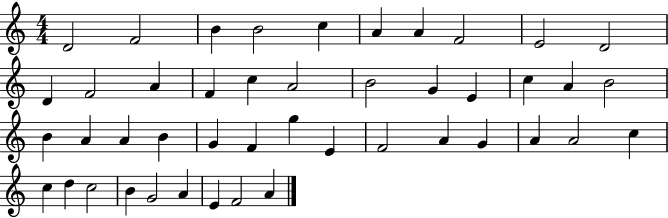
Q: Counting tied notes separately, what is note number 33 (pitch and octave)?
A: G4